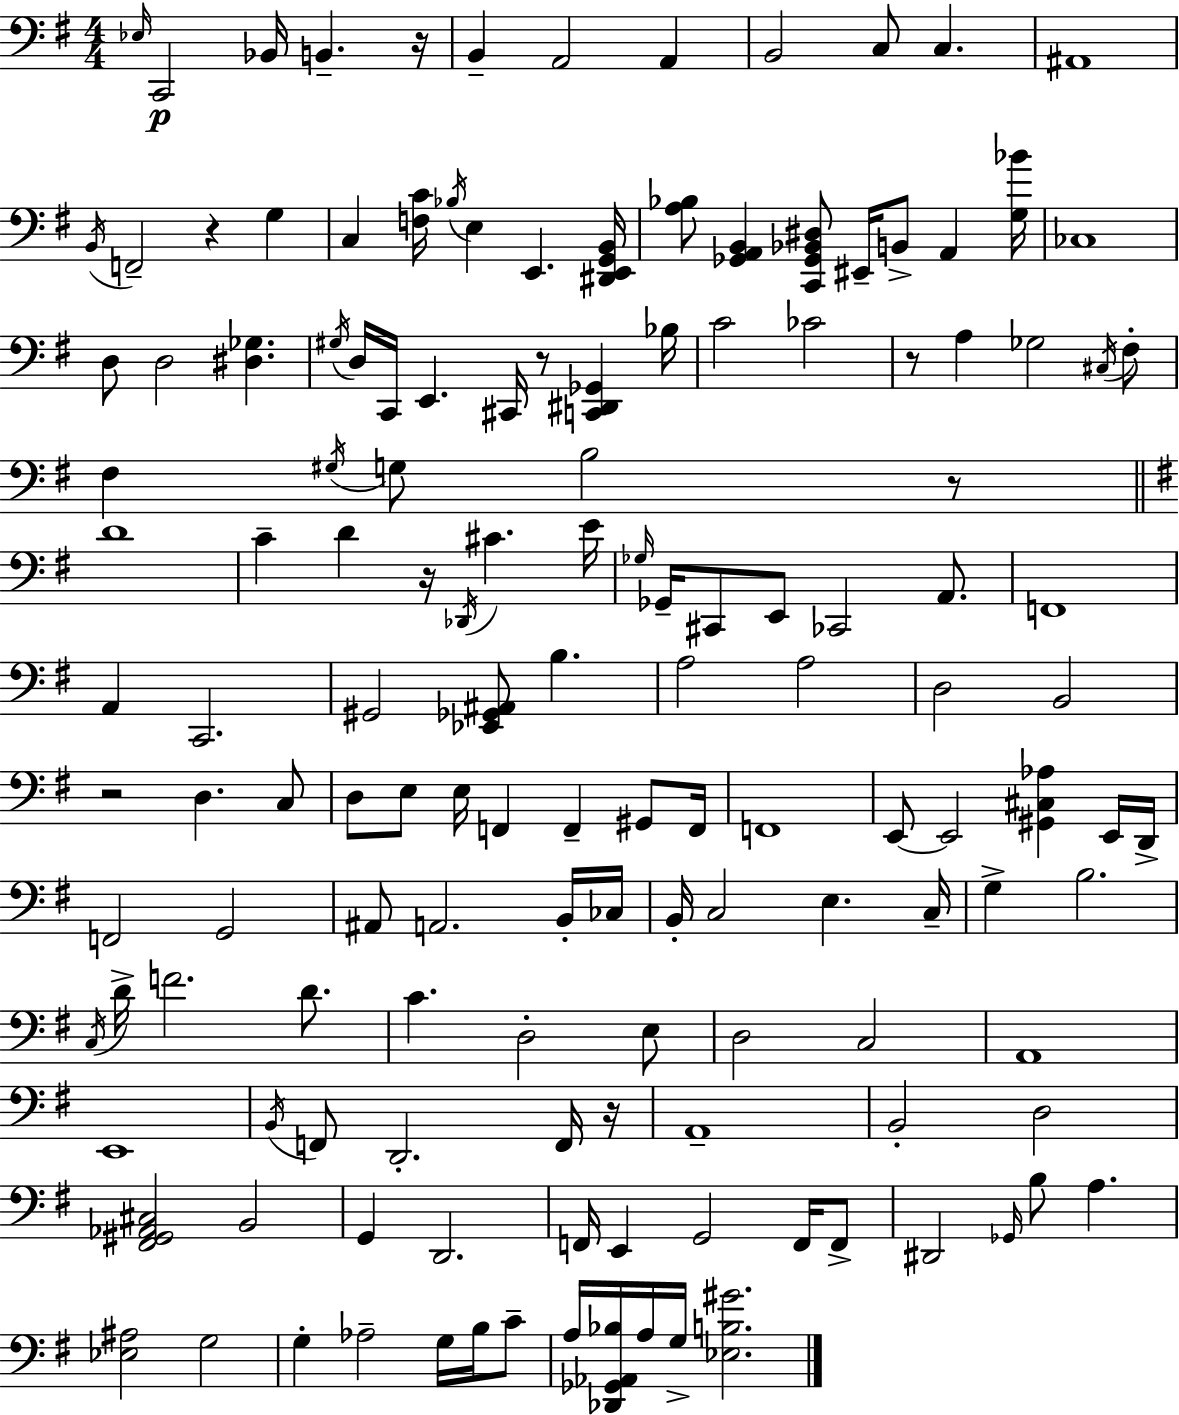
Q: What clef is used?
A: bass